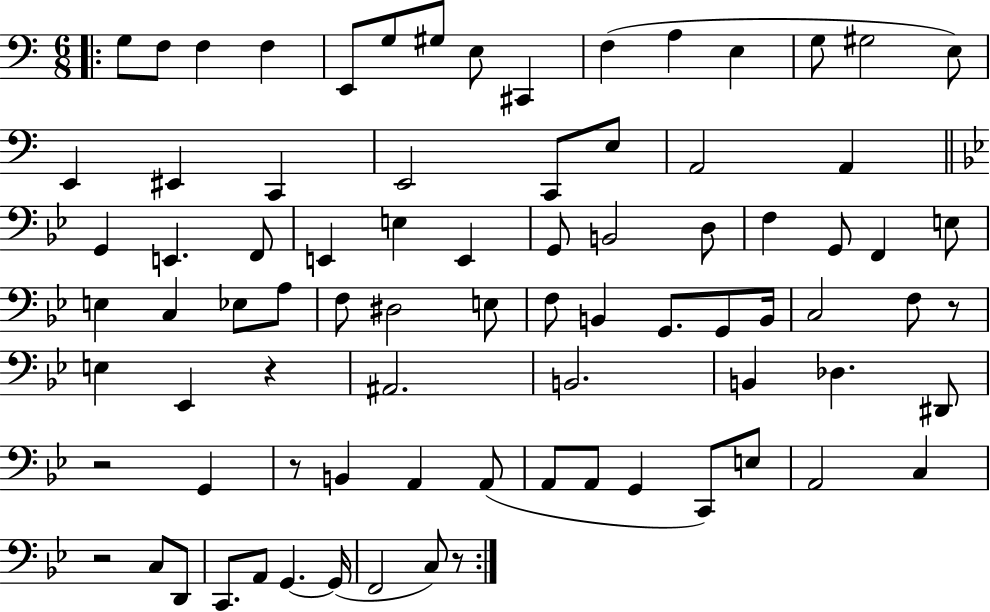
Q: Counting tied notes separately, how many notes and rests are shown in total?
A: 82